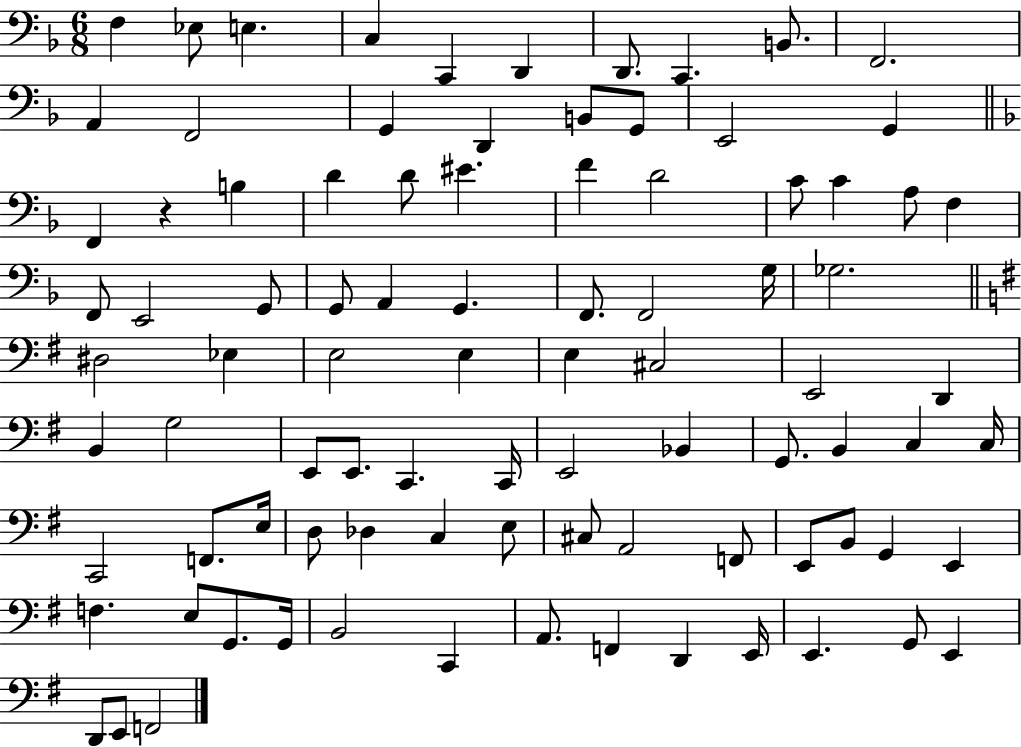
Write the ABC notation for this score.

X:1
T:
M:6/8
L:1/8
K:F clef=bass
F,2 _E, =E,3 | C,2 C,,2 D,,2 | D,,3/2 C,,3 =B,,3/2 | F,,6 |
A,,2 F,,4 | G,,2 D,,2 =B,, G,, | E,,4 G,,2 ||
K:Dm clef=bass
F,,2 z2 =B,2 | D2 D ^E3 | F2 D4 | C C2 A, F,2 |
F,, E,,4 G,, | G,, A,,2 G,,3 | F,,3/2 F,,4 G,/2 | _G,6 ||
K:G clef=bass
^D,4 _E,2 | E,4 E,2 | E,2 ^C,4 | E,,4 D,,2 |
B,,2 G,4 | E,, E,,3/2 C,,3 C,,/2 | E,,4 _B,,2 | G,,3/2 B,,2 C,2 C,/2 |
C,,4 =F,,3/2 E,/2 | D, _D,2 C,2 E, | ^C, A,,4 =F,, | E,, B,, G,,2 E,,2 |
=F,3 E, G,,3/2 G,,/2 | B,,4 C,,2 | A,,3/2 =F,,2 D,,2 E,,/2 | E,,3 G,, E,,2 |
D,, E,, =F,,4 |]